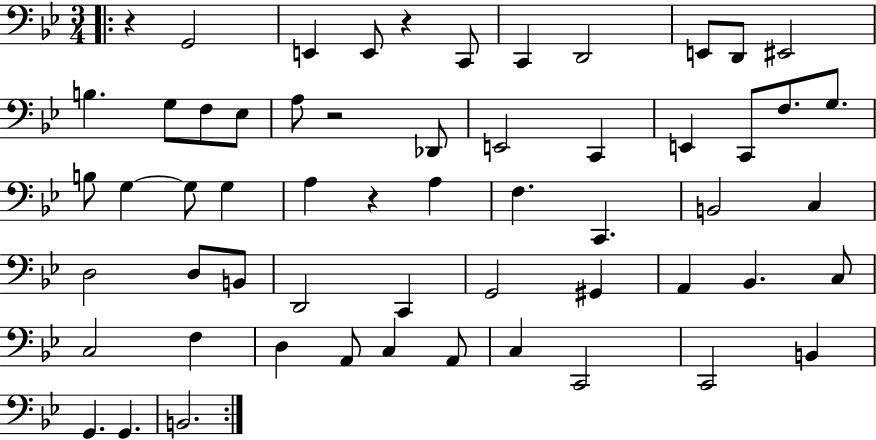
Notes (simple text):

R/q G2/h E2/q E2/e R/q C2/e C2/q D2/h E2/e D2/e E#2/h B3/q. G3/e F3/e Eb3/e A3/e R/h Db2/e E2/h C2/q E2/q C2/e F3/e. G3/e. B3/e G3/q G3/e G3/q A3/q R/q A3/q F3/q. C2/q. B2/h C3/q D3/h D3/e B2/e D2/h C2/q G2/h G#2/q A2/q Bb2/q. C3/e C3/h F3/q D3/q A2/e C3/q A2/e C3/q C2/h C2/h B2/q G2/q. G2/q. B2/h.